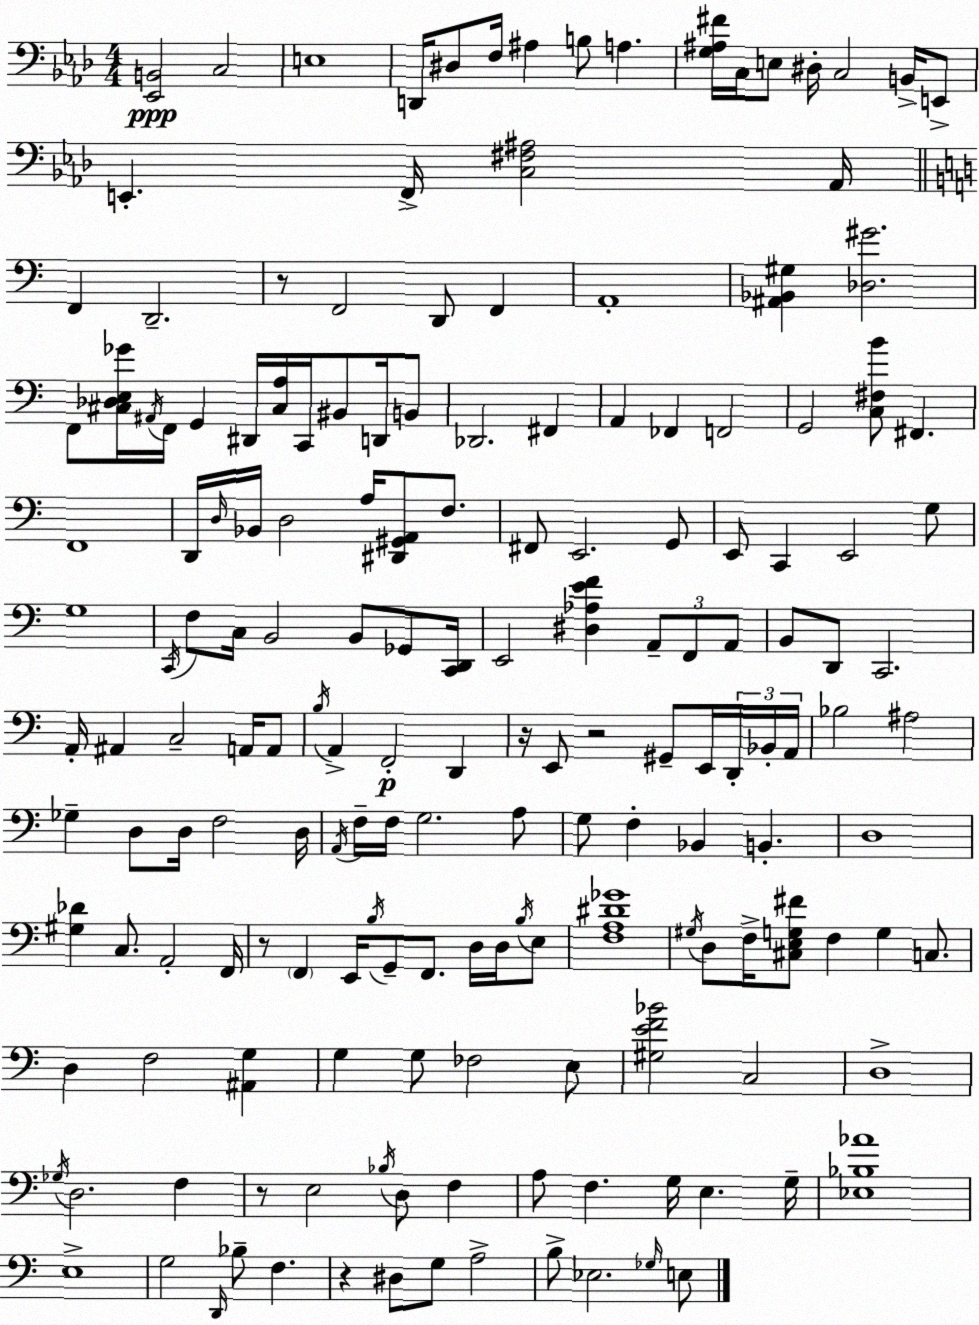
X:1
T:
M:4/4
L:1/8
K:Fm clef=bass
!ppp![E,,=B,,]4 C,4 | =E,8 | =D,,/2 ^D, F,/2 ^A,2 =B, =A,3 | [G,^A,^F]/2 C,/2 =E, .^D,/2 C,4 !accent!=B,,/2 !accent!=E,, |
.=E,,3 !accent!F,,/2 [C,^F,^A,]4 _A,,/2 ||
K:Am clef=bass
F,,2 !tenuto!D,,6 | z F,,4 D,, F,,2 | .A,,8 | [^A,,_B,,^G,]2 [_D,^G]6 |
F,, [^C,_D,E,_G]/2 {/^A,,/2} F,,/2 =G,,2 ^D,,/2 [^C,=A,]/2 =C,,/2 ^B,, =D,,/2 =B,, | _D,,6 ^F,,2 | A,,2 _F,,2 =F,,4 | G,,4 [C,^F,B] ^F,,3 |
F,,8 | D,,/2 {D,/2} _B,,/2 D,4 A,/2 [^D,,^G,,A,,] F,3/2 | ^F,, E,,6 G,, | E,, C,,2 E,,4 G, |
G,8 | {/C,,/2} F, C,/2 B,,4 B,, _G,, [C,,D,,]/2 | E,,4 [^D,_A,EF]2 (3!tenuto!=A,, F,, =A,, | B,, D,, C,,6 |
.A,,/2 ^A,,2 !tenuto!C,4 =A,,/2 =A,, | {/B,/2} !accent!A,,2 !p!.F,,4 D,,2 | z/2 E,, z4 !tenuto!^G,, E,,/2 (3.D,,/2 ._B,,/2 A,,/2 | _B,4 ^A,4 |
!tenuto!_G,2 D, D,/2 F,4 D,/2 | {/A,,/2} !tenuto!F,/2 F,/2 G,6 A, | G, .F,2 _B,,2 .=B,,3 | D,8 |
[^G,_D]2 C,3/2 .A,,4 F,,/2 | z F,,2 E,,/2 {/B,/2} !tenuto!G,, F,,3/2 D,/2 D,/2 {/B,/2} E, | [F,A,^D_G]8 | {/^G,/2} D, !accent!F,/2 [^C,E,=G,^F] =F,2 =G,2 =C,3/2 |
D,2 F,4 [^A,,G,]2 | G,2 G, _F,4 E, | [^G,EF_B]4 C,4 | !accent!D,8 |
{/_G,/2} D,6 F,2 | z E,4 {/_B,/2} D, F,2 | A, F,3 G,/2 E,3 !tenuto!G,/2 | [_E,_B,_A]8 |
!accent!E,8 | G,4 {D,,/2} !tenuto!_B, F,3 | z2 ^D, G, !accent!A,4 | !accent!B, _E,6 {_G,/2} =E, |]